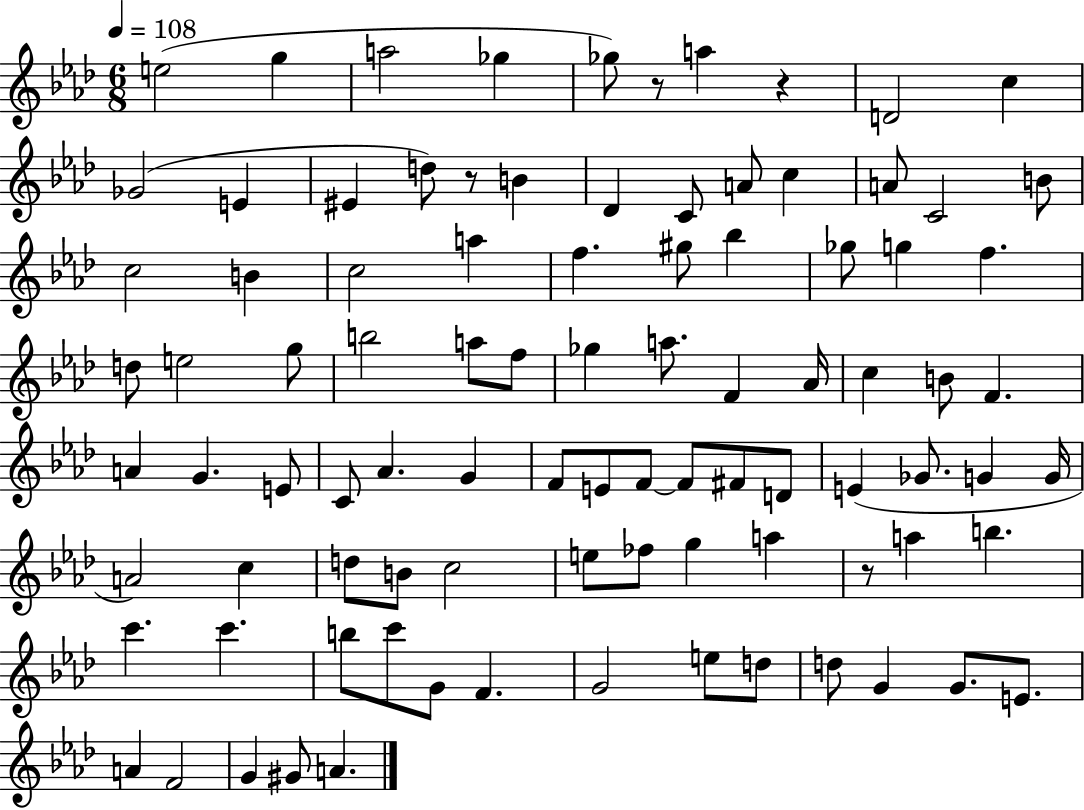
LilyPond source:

{
  \clef treble
  \numericTimeSignature
  \time 6/8
  \key aes \major
  \tempo 4 = 108
  e''2( g''4 | a''2 ges''4 | ges''8) r8 a''4 r4 | d'2 c''4 | \break ges'2( e'4 | eis'4 d''8) r8 b'4 | des'4 c'8 a'8 c''4 | a'8 c'2 b'8 | \break c''2 b'4 | c''2 a''4 | f''4. gis''8 bes''4 | ges''8 g''4 f''4. | \break d''8 e''2 g''8 | b''2 a''8 f''8 | ges''4 a''8. f'4 aes'16 | c''4 b'8 f'4. | \break a'4 g'4. e'8 | c'8 aes'4. g'4 | f'8 e'8 f'8~ f'8 fis'8 d'8 | e'4( ges'8. g'4 g'16 | \break a'2) c''4 | d''8 b'8 c''2 | e''8 fes''8 g''4 a''4 | r8 a''4 b''4. | \break c'''4. c'''4. | b''8 c'''8 g'8 f'4. | g'2 e''8 d''8 | d''8 g'4 g'8. e'8. | \break a'4 f'2 | g'4 gis'8 a'4. | \bar "|."
}